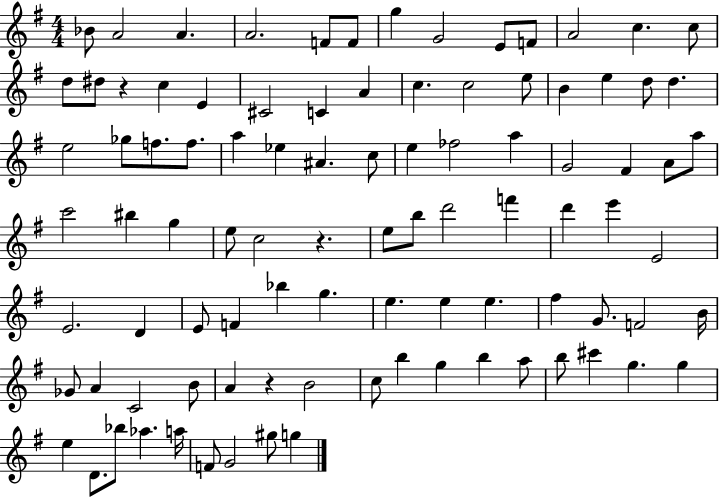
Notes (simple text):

Bb4/e A4/h A4/q. A4/h. F4/e F4/e G5/q G4/h E4/e F4/e A4/h C5/q. C5/e D5/e D#5/e R/q C5/q E4/q C#4/h C4/q A4/q C5/q. C5/h E5/e B4/q E5/q D5/e D5/q. E5/h Gb5/e F5/e. F5/e. A5/q Eb5/q A#4/q. C5/e E5/q Fb5/h A5/q G4/h F#4/q A4/e A5/e C6/h B#5/q G5/q E5/e C5/h R/q. E5/e B5/e D6/h F6/q D6/q E6/q E4/h E4/h. D4/q E4/e F4/q Bb5/q G5/q. E5/q. E5/q E5/q. F#5/q G4/e. F4/h B4/s Gb4/e A4/q C4/h B4/e A4/q R/q B4/h C5/e B5/q G5/q B5/q A5/e B5/e C#6/q G5/q. G5/q E5/q D4/e. Bb5/e Ab5/q. A5/s F4/e G4/h G#5/e G5/q